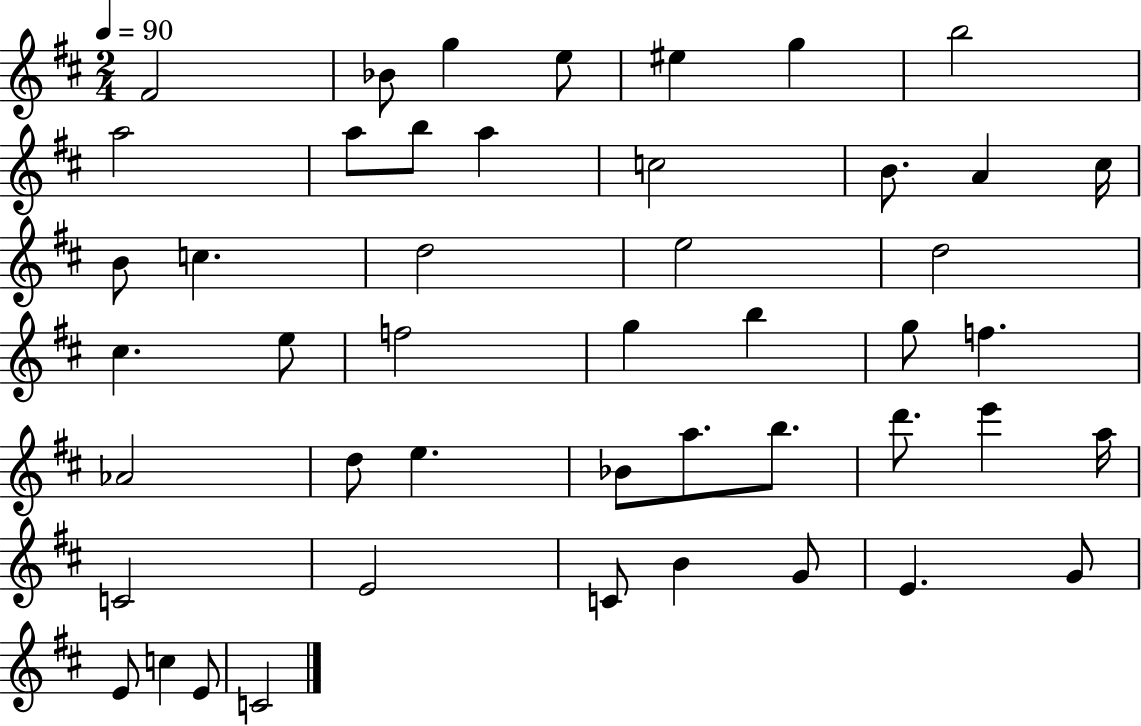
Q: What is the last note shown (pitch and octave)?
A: C4